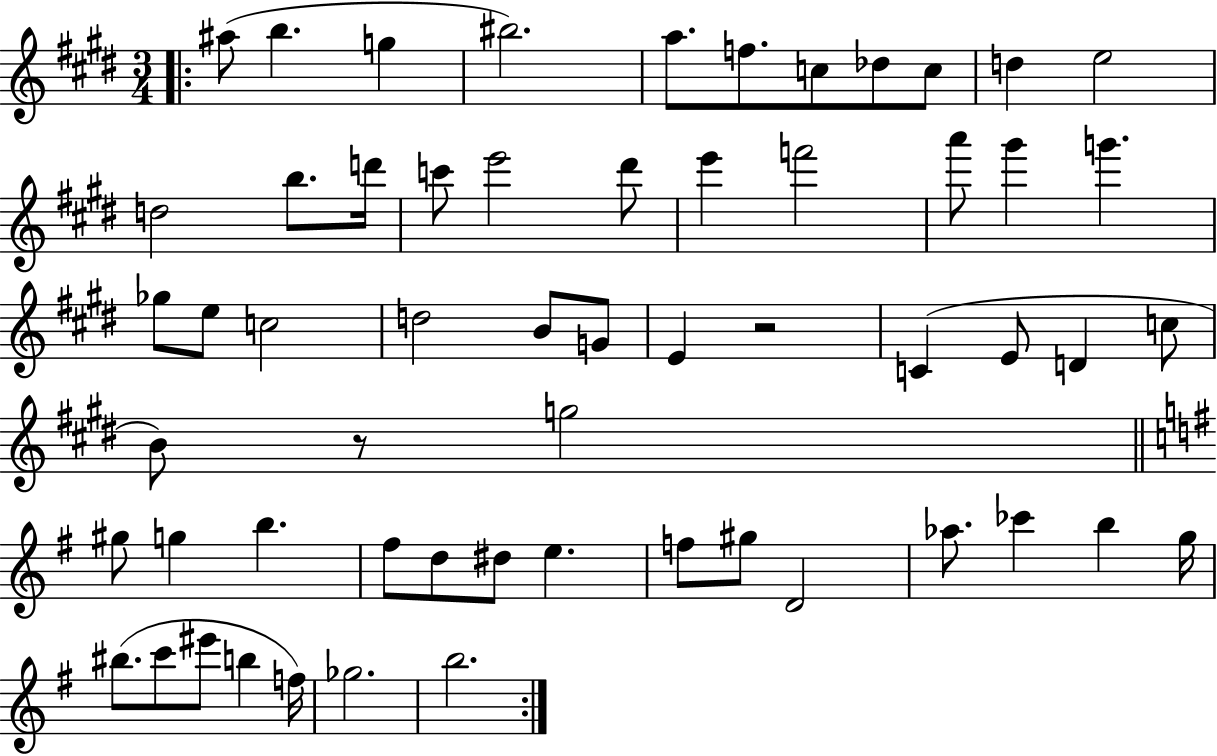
A#5/e B5/q. G5/q B#5/h. A5/e. F5/e. C5/e Db5/e C5/e D5/q E5/h D5/h B5/e. D6/s C6/e E6/h D#6/e E6/q F6/h A6/e G#6/q G6/q. Gb5/e E5/e C5/h D5/h B4/e G4/e E4/q R/h C4/q E4/e D4/q C5/e B4/e R/e G5/h G#5/e G5/q B5/q. F#5/e D5/e D#5/e E5/q. F5/e G#5/e D4/h Ab5/e. Cb6/q B5/q G5/s B#5/e. C6/e E#6/e B5/q F5/s Gb5/h. B5/h.